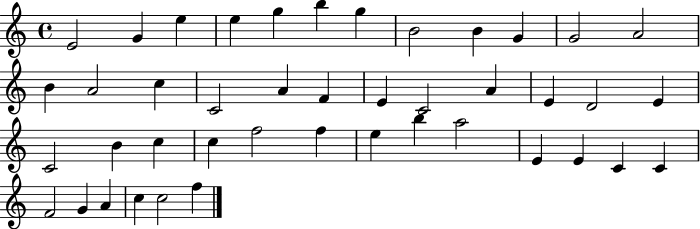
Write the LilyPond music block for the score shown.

{
  \clef treble
  \time 4/4
  \defaultTimeSignature
  \key c \major
  e'2 g'4 e''4 | e''4 g''4 b''4 g''4 | b'2 b'4 g'4 | g'2 a'2 | \break b'4 a'2 c''4 | c'2 a'4 f'4 | e'4 c'2 a'4 | e'4 d'2 e'4 | \break c'2 b'4 c''4 | c''4 f''2 f''4 | e''4 b''4 a''2 | e'4 e'4 c'4 c'4 | \break f'2 g'4 a'4 | c''4 c''2 f''4 | \bar "|."
}